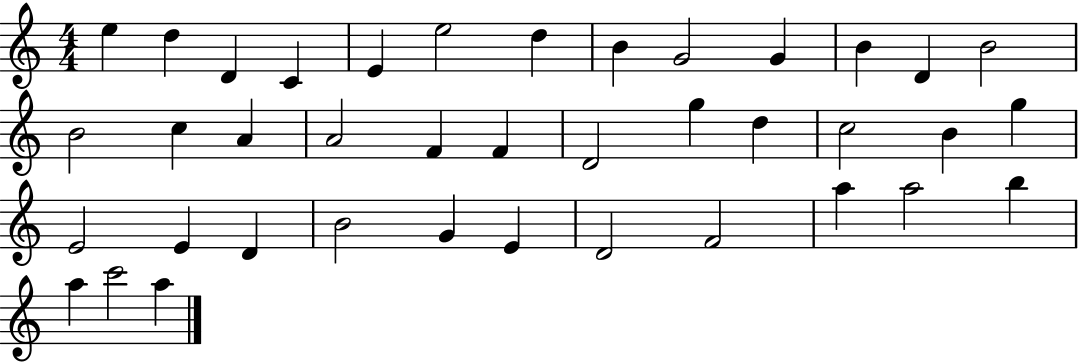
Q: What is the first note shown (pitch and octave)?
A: E5